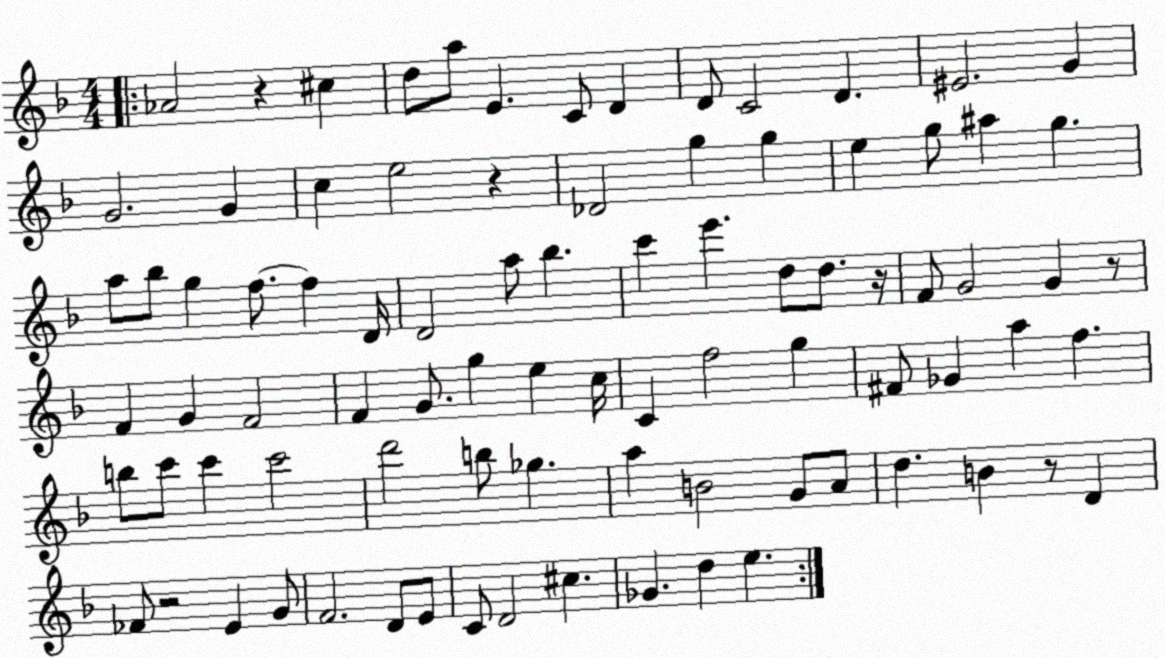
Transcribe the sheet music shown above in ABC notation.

X:1
T:
M:4/4
L:1/8
K:F
|: _A4 z2 ^c2 | d a E3 C D2 | D C4 D3 | ^E6 G2 |
G6 G2 | c2 e4 z2 | _D4 g2 g2 | e2 g ^a2 g3 |
a b g2 f3/2- f2 D/2 | D4 a b3 | c'2 e'3 d d3/2 z/2 | F G4 G2 z |
F2 G2 F4 | F2 G3/2 g2 e2 c/2 | C2 f4 g2 | ^F _G2 a2 =f3 |
=b c' c'2 c'4 | d'4 =b _g3 | a2 =B4 G A | d3 =B2 z D2 |
_F z4 E2 G | F6 D E | C D4 ^c3 | _G3 d2 e3 :|